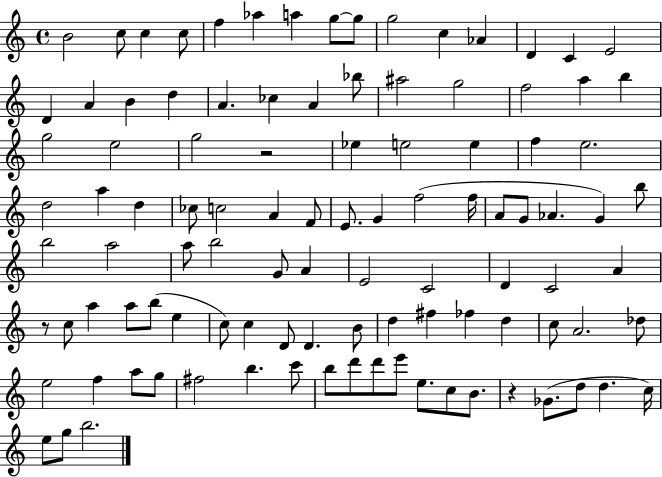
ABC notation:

X:1
T:
M:C
L:1/8
K:C
B4 c c2 c | f2 _a2 =a2 g- g | g4 c2 _A2 | D2 C2 E4 |
D2 A2 B2 d2 | A3 _c2 A2 _b | ^a4 g4 | f4 a2 b2 |
g4 e4 | g4 z4 | _e2 =e4 =e2 | f2 e6 |
d4 a2 d2 | _c =c4 A2 F | E3/2 G2 (f4 f/2 | A G _A3 G2) b |
b4 a4 | a b4 G A2 | E4 C4 | D2 C4 A2 |
z c a2 a (b e2 | c) c2 D D3 B | d2 ^f2 _f2 d2 | c A6 _d |
e4 f2 a g | ^f4 b3 c' | b d' d' e' e3/2 c B3/2 | z2 (_G3/2 d d3 c/2) |
e g b6 |]